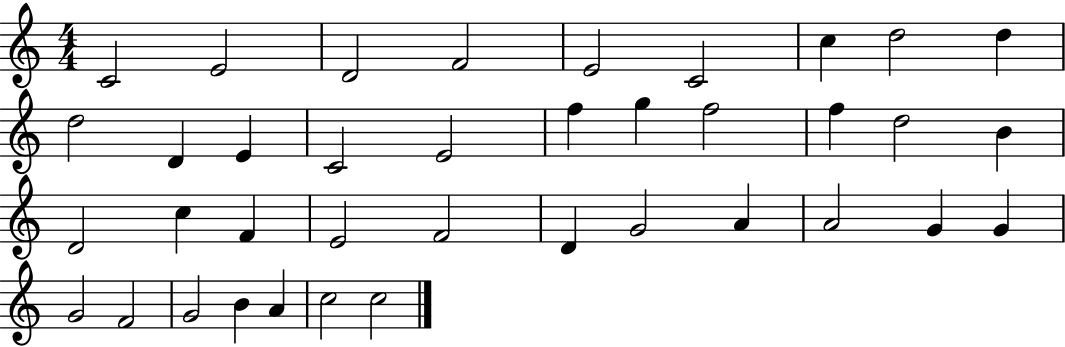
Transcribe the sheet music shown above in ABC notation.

X:1
T:
M:4/4
L:1/8
K:C
C4 E4 | D4 F4 | E4 C4 | c2 d4 d2 |
d4 D2 E2 | C4 E4 | f2 g2 f4 | f2 d4 B2 |
D4 c2 F2 | E4 F4 | D2 G4 A2 | A4 G2 G2 |
G4 F4 | G4 B2 A2 | c4 c4 |]